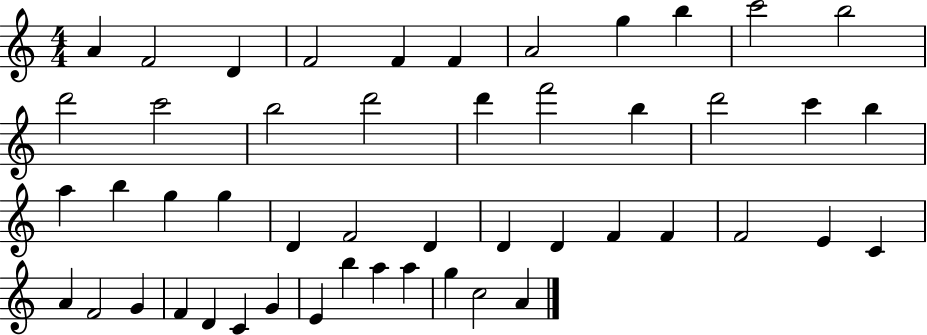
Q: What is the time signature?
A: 4/4